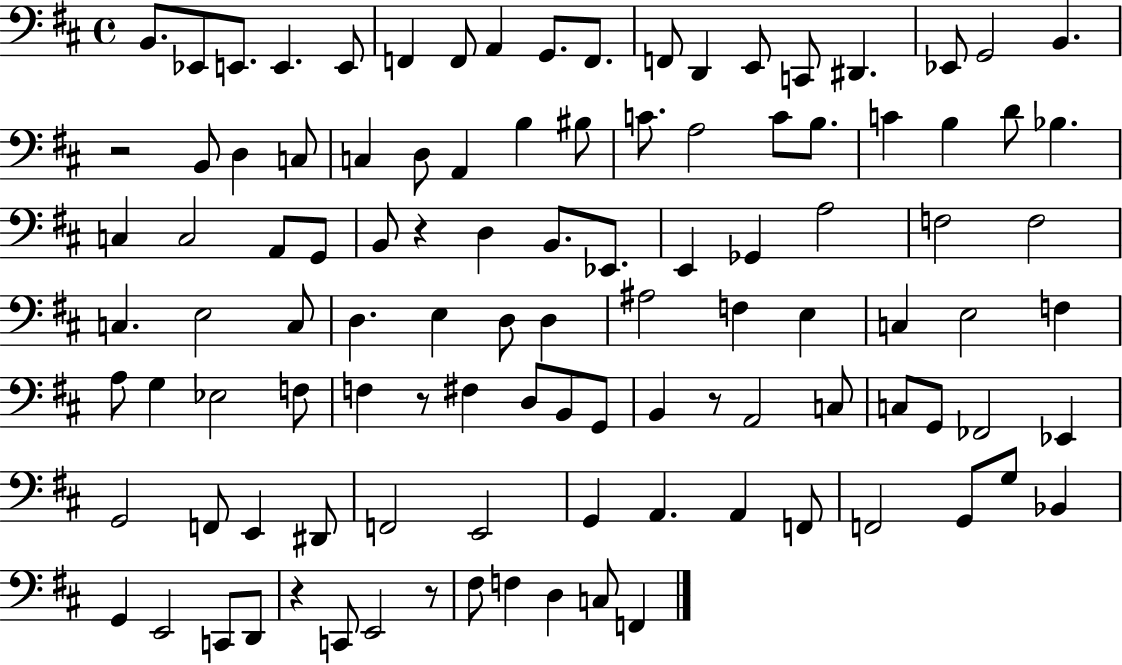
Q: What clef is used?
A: bass